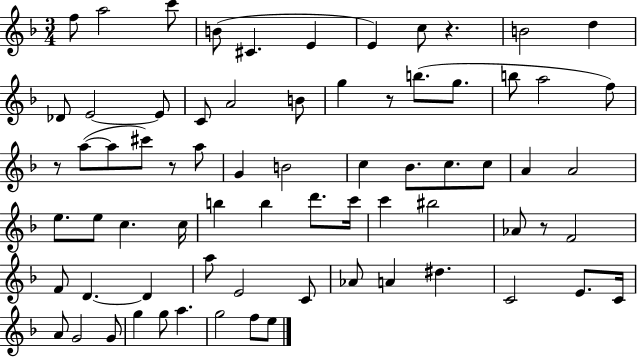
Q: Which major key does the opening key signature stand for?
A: F major